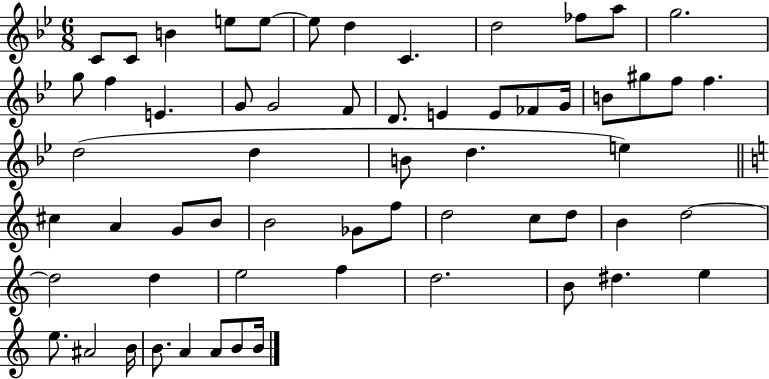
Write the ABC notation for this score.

X:1
T:
M:6/8
L:1/8
K:Bb
C C =B2 =e =e- | =e d2 C3 | d4 _f a | g6 |
g f2 =E3 | G G4 F | D3/2 =E2 =E _F G/2 | =B ^g f f3 |
(d4 d2 | =B d3 =e2) ||
K:Am
^c2 A2 G B | B4 _G f | d4 c d | B2 d4- |
d4 d2 | e4 f2 | d6 | B ^d3 e2 |
e3/2 ^A4 B/2 | B3/2 A2 A B B/2 |]